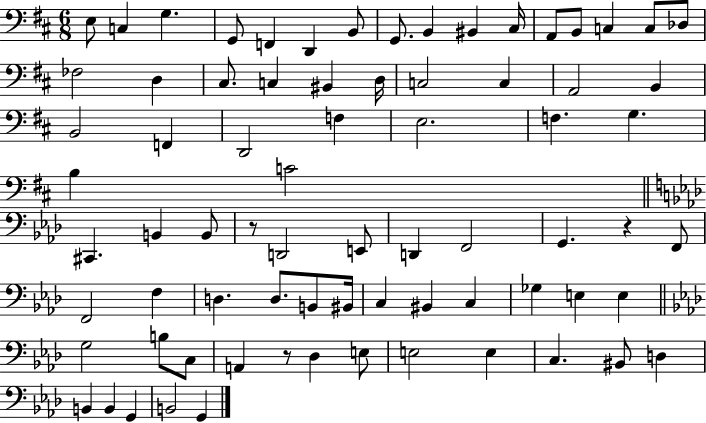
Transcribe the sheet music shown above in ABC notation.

X:1
T:
M:6/8
L:1/8
K:D clef=bass
E, =C,2 G,3 | G,, =F,,2 D,,2 B,, | G,,3/2 B,,2 ^B,,2 C,/2 | A,, B,, =C,2 =C, _D, |
_F,4 D,2 | C,3/2 =C,2 ^B,,2 D,/2 | =C,4 =C,2 | A,,4 B,,2 |
B,,4 =F,,2 | D,,4 =F,2 | E,6 | =F,3 G,3 |
B,2 =C4 ||
K:Fm clef=bass
^C,,3 =B,,2 =B,, | z =D,,4 =E,, | =D,,2 F,,4 | G,,3 z2 F,, |
F,,4 F,2 | =D,3 =D,3/2 =B,, ^B,,/2 | C,2 ^B,,2 C,2 | _G,2 =E,2 =E,2 ||
K:Ab clef=bass
G,4 =B, C, | =A,,2 z D,2 =E, | =E,4 =E,2 | C,3 ^B,, =D,2 |
=B,,2 =B,,2 G,,2 | =B,,4 G,,2 |]